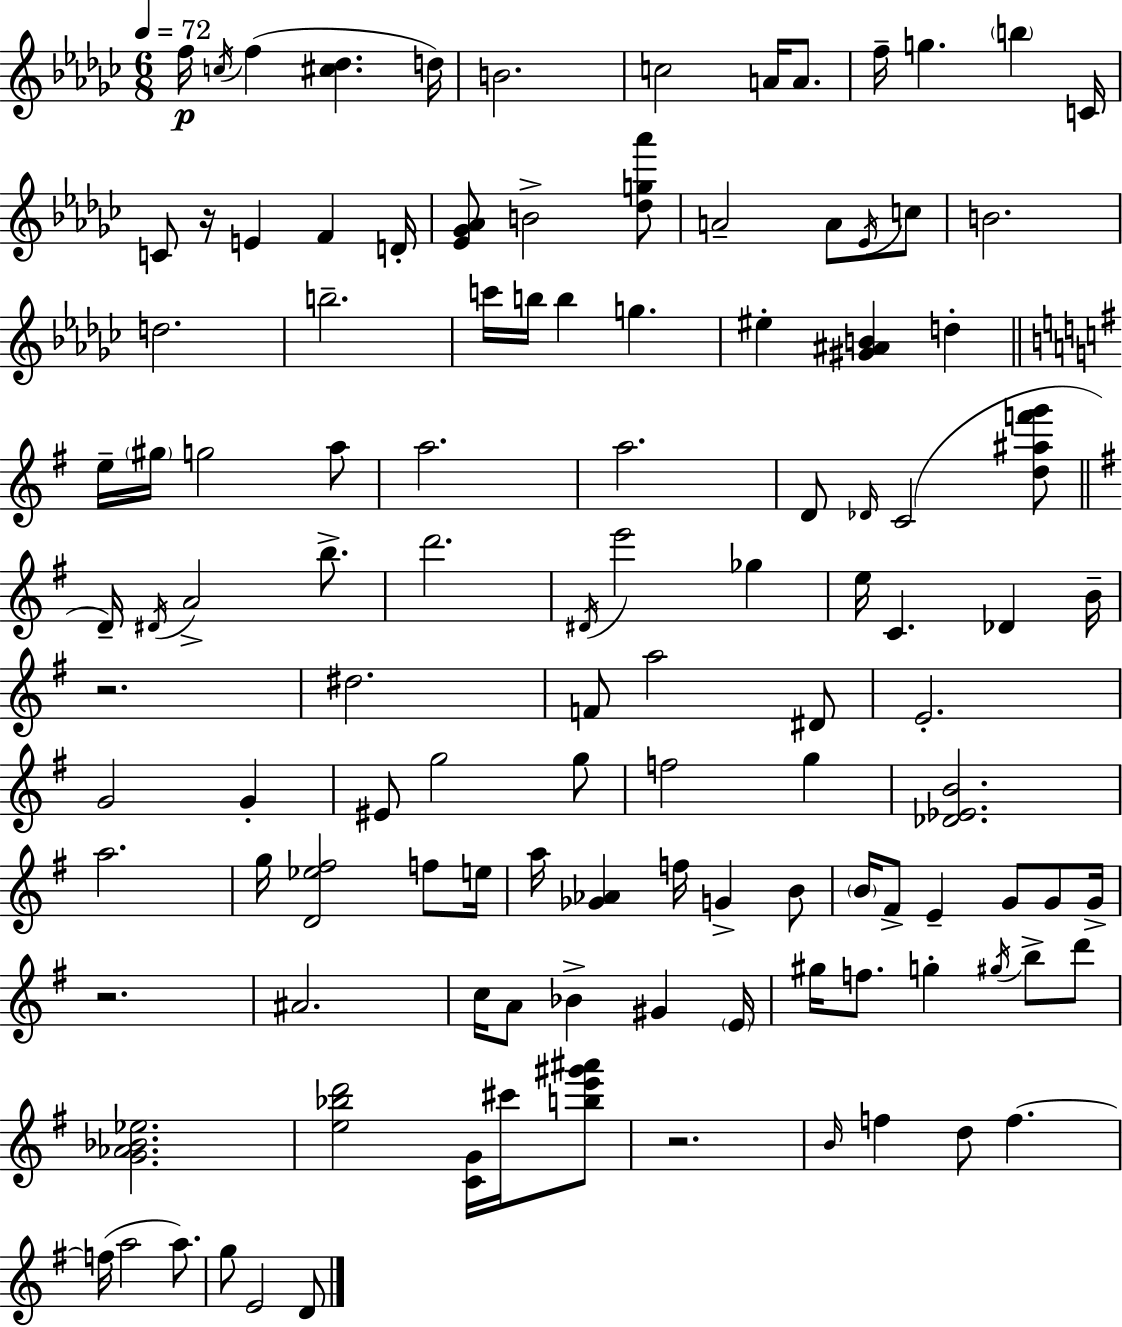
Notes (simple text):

F5/s {C5/s} F5/q [C#5,Db5]/q. D5/s B4/h. C5/h A4/s A4/e. F5/s G5/q. B5/q C4/s C4/e R/s E4/q F4/q D4/s [Eb4,Gb4,Ab4]/e B4/h [Db5,G5,Ab6]/e A4/h A4/e {Eb4/s} C5/e B4/h. D5/h. B5/h. C6/s B5/s B5/q G5/q. E#5/q [G#4,A#4,B4]/q D5/q E5/s G#5/s G5/h A5/e A5/h. A5/h. D4/e {Db4/s} C4/h [D5,A#5,F6,G6]/e D4/s {D#4/s} A4/h B5/e. D6/h. {D#4/s} E6/h Gb5/q E5/s C4/q. Db4/q B4/s R/h. D#5/h. F4/e A5/h D#4/e E4/h. G4/h G4/q E#4/e G5/h G5/e F5/h G5/q [Db4,Eb4,B4]/h. A5/h. G5/s [D4,Eb5,F#5]/h F5/e E5/s A5/s [Gb4,Ab4]/q F5/s G4/q B4/e B4/s F#4/e E4/q G4/e G4/e G4/s R/h. A#4/h. C5/s A4/e Bb4/q G#4/q E4/s G#5/s F5/e. G5/q {G#5/s} B5/e D6/e [G4,Ab4,Bb4,Eb5]/h. [E5,Bb5,D6]/h [C4,G4]/s C#6/s [B5,E6,G#6,A#6]/e R/h. {B4/s} F5/q D5/e F5/q. F5/s A5/h A5/e. G5/e E4/h D4/e